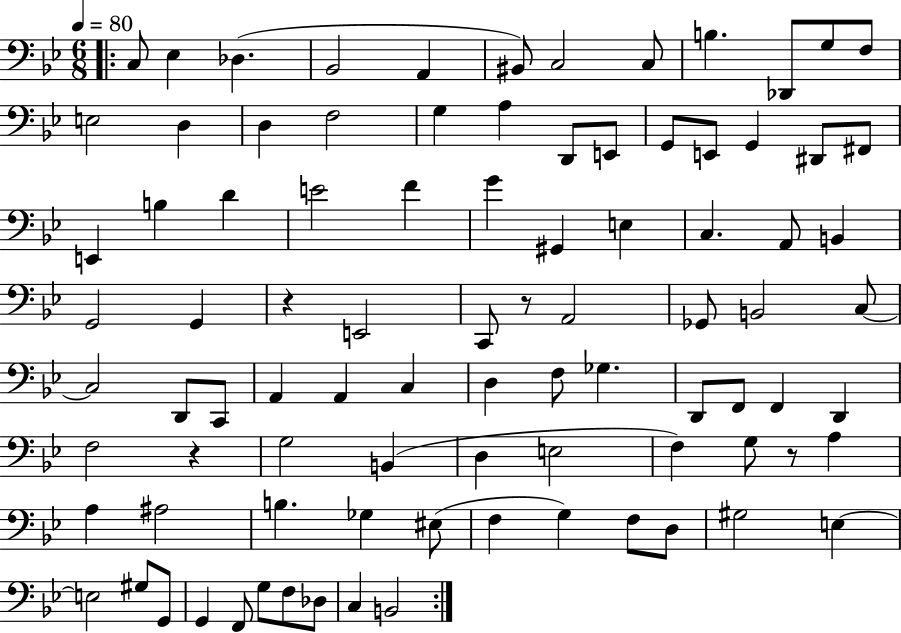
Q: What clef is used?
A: bass